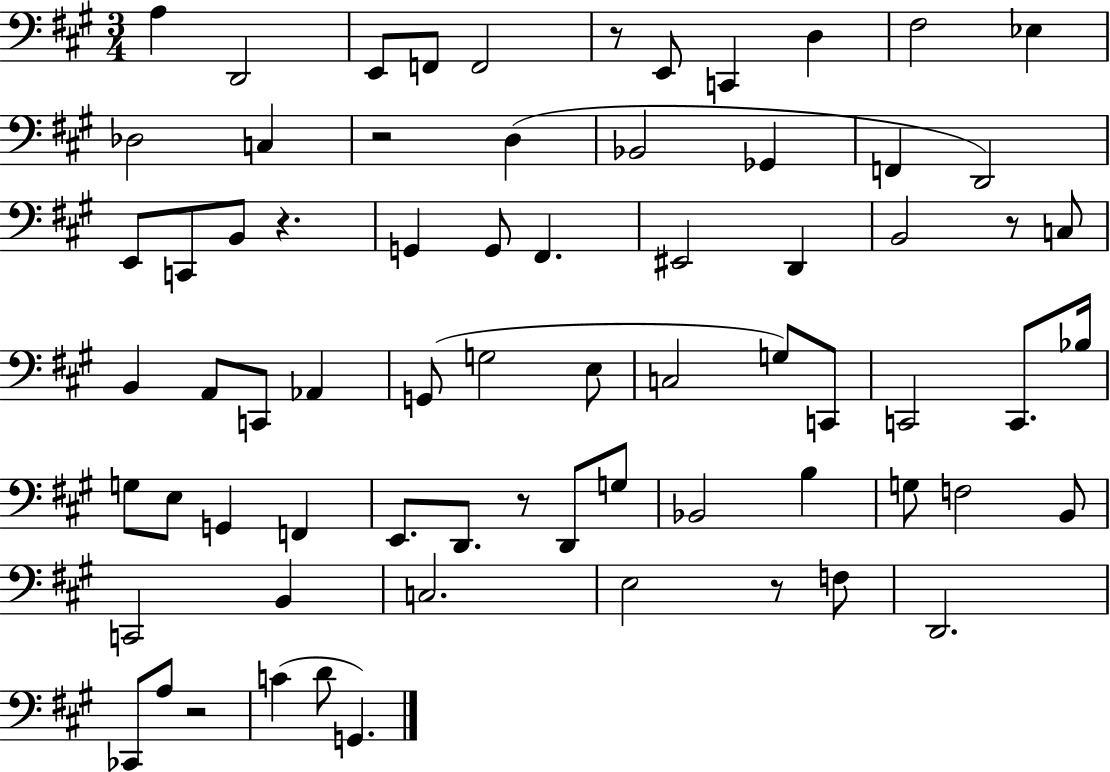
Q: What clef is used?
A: bass